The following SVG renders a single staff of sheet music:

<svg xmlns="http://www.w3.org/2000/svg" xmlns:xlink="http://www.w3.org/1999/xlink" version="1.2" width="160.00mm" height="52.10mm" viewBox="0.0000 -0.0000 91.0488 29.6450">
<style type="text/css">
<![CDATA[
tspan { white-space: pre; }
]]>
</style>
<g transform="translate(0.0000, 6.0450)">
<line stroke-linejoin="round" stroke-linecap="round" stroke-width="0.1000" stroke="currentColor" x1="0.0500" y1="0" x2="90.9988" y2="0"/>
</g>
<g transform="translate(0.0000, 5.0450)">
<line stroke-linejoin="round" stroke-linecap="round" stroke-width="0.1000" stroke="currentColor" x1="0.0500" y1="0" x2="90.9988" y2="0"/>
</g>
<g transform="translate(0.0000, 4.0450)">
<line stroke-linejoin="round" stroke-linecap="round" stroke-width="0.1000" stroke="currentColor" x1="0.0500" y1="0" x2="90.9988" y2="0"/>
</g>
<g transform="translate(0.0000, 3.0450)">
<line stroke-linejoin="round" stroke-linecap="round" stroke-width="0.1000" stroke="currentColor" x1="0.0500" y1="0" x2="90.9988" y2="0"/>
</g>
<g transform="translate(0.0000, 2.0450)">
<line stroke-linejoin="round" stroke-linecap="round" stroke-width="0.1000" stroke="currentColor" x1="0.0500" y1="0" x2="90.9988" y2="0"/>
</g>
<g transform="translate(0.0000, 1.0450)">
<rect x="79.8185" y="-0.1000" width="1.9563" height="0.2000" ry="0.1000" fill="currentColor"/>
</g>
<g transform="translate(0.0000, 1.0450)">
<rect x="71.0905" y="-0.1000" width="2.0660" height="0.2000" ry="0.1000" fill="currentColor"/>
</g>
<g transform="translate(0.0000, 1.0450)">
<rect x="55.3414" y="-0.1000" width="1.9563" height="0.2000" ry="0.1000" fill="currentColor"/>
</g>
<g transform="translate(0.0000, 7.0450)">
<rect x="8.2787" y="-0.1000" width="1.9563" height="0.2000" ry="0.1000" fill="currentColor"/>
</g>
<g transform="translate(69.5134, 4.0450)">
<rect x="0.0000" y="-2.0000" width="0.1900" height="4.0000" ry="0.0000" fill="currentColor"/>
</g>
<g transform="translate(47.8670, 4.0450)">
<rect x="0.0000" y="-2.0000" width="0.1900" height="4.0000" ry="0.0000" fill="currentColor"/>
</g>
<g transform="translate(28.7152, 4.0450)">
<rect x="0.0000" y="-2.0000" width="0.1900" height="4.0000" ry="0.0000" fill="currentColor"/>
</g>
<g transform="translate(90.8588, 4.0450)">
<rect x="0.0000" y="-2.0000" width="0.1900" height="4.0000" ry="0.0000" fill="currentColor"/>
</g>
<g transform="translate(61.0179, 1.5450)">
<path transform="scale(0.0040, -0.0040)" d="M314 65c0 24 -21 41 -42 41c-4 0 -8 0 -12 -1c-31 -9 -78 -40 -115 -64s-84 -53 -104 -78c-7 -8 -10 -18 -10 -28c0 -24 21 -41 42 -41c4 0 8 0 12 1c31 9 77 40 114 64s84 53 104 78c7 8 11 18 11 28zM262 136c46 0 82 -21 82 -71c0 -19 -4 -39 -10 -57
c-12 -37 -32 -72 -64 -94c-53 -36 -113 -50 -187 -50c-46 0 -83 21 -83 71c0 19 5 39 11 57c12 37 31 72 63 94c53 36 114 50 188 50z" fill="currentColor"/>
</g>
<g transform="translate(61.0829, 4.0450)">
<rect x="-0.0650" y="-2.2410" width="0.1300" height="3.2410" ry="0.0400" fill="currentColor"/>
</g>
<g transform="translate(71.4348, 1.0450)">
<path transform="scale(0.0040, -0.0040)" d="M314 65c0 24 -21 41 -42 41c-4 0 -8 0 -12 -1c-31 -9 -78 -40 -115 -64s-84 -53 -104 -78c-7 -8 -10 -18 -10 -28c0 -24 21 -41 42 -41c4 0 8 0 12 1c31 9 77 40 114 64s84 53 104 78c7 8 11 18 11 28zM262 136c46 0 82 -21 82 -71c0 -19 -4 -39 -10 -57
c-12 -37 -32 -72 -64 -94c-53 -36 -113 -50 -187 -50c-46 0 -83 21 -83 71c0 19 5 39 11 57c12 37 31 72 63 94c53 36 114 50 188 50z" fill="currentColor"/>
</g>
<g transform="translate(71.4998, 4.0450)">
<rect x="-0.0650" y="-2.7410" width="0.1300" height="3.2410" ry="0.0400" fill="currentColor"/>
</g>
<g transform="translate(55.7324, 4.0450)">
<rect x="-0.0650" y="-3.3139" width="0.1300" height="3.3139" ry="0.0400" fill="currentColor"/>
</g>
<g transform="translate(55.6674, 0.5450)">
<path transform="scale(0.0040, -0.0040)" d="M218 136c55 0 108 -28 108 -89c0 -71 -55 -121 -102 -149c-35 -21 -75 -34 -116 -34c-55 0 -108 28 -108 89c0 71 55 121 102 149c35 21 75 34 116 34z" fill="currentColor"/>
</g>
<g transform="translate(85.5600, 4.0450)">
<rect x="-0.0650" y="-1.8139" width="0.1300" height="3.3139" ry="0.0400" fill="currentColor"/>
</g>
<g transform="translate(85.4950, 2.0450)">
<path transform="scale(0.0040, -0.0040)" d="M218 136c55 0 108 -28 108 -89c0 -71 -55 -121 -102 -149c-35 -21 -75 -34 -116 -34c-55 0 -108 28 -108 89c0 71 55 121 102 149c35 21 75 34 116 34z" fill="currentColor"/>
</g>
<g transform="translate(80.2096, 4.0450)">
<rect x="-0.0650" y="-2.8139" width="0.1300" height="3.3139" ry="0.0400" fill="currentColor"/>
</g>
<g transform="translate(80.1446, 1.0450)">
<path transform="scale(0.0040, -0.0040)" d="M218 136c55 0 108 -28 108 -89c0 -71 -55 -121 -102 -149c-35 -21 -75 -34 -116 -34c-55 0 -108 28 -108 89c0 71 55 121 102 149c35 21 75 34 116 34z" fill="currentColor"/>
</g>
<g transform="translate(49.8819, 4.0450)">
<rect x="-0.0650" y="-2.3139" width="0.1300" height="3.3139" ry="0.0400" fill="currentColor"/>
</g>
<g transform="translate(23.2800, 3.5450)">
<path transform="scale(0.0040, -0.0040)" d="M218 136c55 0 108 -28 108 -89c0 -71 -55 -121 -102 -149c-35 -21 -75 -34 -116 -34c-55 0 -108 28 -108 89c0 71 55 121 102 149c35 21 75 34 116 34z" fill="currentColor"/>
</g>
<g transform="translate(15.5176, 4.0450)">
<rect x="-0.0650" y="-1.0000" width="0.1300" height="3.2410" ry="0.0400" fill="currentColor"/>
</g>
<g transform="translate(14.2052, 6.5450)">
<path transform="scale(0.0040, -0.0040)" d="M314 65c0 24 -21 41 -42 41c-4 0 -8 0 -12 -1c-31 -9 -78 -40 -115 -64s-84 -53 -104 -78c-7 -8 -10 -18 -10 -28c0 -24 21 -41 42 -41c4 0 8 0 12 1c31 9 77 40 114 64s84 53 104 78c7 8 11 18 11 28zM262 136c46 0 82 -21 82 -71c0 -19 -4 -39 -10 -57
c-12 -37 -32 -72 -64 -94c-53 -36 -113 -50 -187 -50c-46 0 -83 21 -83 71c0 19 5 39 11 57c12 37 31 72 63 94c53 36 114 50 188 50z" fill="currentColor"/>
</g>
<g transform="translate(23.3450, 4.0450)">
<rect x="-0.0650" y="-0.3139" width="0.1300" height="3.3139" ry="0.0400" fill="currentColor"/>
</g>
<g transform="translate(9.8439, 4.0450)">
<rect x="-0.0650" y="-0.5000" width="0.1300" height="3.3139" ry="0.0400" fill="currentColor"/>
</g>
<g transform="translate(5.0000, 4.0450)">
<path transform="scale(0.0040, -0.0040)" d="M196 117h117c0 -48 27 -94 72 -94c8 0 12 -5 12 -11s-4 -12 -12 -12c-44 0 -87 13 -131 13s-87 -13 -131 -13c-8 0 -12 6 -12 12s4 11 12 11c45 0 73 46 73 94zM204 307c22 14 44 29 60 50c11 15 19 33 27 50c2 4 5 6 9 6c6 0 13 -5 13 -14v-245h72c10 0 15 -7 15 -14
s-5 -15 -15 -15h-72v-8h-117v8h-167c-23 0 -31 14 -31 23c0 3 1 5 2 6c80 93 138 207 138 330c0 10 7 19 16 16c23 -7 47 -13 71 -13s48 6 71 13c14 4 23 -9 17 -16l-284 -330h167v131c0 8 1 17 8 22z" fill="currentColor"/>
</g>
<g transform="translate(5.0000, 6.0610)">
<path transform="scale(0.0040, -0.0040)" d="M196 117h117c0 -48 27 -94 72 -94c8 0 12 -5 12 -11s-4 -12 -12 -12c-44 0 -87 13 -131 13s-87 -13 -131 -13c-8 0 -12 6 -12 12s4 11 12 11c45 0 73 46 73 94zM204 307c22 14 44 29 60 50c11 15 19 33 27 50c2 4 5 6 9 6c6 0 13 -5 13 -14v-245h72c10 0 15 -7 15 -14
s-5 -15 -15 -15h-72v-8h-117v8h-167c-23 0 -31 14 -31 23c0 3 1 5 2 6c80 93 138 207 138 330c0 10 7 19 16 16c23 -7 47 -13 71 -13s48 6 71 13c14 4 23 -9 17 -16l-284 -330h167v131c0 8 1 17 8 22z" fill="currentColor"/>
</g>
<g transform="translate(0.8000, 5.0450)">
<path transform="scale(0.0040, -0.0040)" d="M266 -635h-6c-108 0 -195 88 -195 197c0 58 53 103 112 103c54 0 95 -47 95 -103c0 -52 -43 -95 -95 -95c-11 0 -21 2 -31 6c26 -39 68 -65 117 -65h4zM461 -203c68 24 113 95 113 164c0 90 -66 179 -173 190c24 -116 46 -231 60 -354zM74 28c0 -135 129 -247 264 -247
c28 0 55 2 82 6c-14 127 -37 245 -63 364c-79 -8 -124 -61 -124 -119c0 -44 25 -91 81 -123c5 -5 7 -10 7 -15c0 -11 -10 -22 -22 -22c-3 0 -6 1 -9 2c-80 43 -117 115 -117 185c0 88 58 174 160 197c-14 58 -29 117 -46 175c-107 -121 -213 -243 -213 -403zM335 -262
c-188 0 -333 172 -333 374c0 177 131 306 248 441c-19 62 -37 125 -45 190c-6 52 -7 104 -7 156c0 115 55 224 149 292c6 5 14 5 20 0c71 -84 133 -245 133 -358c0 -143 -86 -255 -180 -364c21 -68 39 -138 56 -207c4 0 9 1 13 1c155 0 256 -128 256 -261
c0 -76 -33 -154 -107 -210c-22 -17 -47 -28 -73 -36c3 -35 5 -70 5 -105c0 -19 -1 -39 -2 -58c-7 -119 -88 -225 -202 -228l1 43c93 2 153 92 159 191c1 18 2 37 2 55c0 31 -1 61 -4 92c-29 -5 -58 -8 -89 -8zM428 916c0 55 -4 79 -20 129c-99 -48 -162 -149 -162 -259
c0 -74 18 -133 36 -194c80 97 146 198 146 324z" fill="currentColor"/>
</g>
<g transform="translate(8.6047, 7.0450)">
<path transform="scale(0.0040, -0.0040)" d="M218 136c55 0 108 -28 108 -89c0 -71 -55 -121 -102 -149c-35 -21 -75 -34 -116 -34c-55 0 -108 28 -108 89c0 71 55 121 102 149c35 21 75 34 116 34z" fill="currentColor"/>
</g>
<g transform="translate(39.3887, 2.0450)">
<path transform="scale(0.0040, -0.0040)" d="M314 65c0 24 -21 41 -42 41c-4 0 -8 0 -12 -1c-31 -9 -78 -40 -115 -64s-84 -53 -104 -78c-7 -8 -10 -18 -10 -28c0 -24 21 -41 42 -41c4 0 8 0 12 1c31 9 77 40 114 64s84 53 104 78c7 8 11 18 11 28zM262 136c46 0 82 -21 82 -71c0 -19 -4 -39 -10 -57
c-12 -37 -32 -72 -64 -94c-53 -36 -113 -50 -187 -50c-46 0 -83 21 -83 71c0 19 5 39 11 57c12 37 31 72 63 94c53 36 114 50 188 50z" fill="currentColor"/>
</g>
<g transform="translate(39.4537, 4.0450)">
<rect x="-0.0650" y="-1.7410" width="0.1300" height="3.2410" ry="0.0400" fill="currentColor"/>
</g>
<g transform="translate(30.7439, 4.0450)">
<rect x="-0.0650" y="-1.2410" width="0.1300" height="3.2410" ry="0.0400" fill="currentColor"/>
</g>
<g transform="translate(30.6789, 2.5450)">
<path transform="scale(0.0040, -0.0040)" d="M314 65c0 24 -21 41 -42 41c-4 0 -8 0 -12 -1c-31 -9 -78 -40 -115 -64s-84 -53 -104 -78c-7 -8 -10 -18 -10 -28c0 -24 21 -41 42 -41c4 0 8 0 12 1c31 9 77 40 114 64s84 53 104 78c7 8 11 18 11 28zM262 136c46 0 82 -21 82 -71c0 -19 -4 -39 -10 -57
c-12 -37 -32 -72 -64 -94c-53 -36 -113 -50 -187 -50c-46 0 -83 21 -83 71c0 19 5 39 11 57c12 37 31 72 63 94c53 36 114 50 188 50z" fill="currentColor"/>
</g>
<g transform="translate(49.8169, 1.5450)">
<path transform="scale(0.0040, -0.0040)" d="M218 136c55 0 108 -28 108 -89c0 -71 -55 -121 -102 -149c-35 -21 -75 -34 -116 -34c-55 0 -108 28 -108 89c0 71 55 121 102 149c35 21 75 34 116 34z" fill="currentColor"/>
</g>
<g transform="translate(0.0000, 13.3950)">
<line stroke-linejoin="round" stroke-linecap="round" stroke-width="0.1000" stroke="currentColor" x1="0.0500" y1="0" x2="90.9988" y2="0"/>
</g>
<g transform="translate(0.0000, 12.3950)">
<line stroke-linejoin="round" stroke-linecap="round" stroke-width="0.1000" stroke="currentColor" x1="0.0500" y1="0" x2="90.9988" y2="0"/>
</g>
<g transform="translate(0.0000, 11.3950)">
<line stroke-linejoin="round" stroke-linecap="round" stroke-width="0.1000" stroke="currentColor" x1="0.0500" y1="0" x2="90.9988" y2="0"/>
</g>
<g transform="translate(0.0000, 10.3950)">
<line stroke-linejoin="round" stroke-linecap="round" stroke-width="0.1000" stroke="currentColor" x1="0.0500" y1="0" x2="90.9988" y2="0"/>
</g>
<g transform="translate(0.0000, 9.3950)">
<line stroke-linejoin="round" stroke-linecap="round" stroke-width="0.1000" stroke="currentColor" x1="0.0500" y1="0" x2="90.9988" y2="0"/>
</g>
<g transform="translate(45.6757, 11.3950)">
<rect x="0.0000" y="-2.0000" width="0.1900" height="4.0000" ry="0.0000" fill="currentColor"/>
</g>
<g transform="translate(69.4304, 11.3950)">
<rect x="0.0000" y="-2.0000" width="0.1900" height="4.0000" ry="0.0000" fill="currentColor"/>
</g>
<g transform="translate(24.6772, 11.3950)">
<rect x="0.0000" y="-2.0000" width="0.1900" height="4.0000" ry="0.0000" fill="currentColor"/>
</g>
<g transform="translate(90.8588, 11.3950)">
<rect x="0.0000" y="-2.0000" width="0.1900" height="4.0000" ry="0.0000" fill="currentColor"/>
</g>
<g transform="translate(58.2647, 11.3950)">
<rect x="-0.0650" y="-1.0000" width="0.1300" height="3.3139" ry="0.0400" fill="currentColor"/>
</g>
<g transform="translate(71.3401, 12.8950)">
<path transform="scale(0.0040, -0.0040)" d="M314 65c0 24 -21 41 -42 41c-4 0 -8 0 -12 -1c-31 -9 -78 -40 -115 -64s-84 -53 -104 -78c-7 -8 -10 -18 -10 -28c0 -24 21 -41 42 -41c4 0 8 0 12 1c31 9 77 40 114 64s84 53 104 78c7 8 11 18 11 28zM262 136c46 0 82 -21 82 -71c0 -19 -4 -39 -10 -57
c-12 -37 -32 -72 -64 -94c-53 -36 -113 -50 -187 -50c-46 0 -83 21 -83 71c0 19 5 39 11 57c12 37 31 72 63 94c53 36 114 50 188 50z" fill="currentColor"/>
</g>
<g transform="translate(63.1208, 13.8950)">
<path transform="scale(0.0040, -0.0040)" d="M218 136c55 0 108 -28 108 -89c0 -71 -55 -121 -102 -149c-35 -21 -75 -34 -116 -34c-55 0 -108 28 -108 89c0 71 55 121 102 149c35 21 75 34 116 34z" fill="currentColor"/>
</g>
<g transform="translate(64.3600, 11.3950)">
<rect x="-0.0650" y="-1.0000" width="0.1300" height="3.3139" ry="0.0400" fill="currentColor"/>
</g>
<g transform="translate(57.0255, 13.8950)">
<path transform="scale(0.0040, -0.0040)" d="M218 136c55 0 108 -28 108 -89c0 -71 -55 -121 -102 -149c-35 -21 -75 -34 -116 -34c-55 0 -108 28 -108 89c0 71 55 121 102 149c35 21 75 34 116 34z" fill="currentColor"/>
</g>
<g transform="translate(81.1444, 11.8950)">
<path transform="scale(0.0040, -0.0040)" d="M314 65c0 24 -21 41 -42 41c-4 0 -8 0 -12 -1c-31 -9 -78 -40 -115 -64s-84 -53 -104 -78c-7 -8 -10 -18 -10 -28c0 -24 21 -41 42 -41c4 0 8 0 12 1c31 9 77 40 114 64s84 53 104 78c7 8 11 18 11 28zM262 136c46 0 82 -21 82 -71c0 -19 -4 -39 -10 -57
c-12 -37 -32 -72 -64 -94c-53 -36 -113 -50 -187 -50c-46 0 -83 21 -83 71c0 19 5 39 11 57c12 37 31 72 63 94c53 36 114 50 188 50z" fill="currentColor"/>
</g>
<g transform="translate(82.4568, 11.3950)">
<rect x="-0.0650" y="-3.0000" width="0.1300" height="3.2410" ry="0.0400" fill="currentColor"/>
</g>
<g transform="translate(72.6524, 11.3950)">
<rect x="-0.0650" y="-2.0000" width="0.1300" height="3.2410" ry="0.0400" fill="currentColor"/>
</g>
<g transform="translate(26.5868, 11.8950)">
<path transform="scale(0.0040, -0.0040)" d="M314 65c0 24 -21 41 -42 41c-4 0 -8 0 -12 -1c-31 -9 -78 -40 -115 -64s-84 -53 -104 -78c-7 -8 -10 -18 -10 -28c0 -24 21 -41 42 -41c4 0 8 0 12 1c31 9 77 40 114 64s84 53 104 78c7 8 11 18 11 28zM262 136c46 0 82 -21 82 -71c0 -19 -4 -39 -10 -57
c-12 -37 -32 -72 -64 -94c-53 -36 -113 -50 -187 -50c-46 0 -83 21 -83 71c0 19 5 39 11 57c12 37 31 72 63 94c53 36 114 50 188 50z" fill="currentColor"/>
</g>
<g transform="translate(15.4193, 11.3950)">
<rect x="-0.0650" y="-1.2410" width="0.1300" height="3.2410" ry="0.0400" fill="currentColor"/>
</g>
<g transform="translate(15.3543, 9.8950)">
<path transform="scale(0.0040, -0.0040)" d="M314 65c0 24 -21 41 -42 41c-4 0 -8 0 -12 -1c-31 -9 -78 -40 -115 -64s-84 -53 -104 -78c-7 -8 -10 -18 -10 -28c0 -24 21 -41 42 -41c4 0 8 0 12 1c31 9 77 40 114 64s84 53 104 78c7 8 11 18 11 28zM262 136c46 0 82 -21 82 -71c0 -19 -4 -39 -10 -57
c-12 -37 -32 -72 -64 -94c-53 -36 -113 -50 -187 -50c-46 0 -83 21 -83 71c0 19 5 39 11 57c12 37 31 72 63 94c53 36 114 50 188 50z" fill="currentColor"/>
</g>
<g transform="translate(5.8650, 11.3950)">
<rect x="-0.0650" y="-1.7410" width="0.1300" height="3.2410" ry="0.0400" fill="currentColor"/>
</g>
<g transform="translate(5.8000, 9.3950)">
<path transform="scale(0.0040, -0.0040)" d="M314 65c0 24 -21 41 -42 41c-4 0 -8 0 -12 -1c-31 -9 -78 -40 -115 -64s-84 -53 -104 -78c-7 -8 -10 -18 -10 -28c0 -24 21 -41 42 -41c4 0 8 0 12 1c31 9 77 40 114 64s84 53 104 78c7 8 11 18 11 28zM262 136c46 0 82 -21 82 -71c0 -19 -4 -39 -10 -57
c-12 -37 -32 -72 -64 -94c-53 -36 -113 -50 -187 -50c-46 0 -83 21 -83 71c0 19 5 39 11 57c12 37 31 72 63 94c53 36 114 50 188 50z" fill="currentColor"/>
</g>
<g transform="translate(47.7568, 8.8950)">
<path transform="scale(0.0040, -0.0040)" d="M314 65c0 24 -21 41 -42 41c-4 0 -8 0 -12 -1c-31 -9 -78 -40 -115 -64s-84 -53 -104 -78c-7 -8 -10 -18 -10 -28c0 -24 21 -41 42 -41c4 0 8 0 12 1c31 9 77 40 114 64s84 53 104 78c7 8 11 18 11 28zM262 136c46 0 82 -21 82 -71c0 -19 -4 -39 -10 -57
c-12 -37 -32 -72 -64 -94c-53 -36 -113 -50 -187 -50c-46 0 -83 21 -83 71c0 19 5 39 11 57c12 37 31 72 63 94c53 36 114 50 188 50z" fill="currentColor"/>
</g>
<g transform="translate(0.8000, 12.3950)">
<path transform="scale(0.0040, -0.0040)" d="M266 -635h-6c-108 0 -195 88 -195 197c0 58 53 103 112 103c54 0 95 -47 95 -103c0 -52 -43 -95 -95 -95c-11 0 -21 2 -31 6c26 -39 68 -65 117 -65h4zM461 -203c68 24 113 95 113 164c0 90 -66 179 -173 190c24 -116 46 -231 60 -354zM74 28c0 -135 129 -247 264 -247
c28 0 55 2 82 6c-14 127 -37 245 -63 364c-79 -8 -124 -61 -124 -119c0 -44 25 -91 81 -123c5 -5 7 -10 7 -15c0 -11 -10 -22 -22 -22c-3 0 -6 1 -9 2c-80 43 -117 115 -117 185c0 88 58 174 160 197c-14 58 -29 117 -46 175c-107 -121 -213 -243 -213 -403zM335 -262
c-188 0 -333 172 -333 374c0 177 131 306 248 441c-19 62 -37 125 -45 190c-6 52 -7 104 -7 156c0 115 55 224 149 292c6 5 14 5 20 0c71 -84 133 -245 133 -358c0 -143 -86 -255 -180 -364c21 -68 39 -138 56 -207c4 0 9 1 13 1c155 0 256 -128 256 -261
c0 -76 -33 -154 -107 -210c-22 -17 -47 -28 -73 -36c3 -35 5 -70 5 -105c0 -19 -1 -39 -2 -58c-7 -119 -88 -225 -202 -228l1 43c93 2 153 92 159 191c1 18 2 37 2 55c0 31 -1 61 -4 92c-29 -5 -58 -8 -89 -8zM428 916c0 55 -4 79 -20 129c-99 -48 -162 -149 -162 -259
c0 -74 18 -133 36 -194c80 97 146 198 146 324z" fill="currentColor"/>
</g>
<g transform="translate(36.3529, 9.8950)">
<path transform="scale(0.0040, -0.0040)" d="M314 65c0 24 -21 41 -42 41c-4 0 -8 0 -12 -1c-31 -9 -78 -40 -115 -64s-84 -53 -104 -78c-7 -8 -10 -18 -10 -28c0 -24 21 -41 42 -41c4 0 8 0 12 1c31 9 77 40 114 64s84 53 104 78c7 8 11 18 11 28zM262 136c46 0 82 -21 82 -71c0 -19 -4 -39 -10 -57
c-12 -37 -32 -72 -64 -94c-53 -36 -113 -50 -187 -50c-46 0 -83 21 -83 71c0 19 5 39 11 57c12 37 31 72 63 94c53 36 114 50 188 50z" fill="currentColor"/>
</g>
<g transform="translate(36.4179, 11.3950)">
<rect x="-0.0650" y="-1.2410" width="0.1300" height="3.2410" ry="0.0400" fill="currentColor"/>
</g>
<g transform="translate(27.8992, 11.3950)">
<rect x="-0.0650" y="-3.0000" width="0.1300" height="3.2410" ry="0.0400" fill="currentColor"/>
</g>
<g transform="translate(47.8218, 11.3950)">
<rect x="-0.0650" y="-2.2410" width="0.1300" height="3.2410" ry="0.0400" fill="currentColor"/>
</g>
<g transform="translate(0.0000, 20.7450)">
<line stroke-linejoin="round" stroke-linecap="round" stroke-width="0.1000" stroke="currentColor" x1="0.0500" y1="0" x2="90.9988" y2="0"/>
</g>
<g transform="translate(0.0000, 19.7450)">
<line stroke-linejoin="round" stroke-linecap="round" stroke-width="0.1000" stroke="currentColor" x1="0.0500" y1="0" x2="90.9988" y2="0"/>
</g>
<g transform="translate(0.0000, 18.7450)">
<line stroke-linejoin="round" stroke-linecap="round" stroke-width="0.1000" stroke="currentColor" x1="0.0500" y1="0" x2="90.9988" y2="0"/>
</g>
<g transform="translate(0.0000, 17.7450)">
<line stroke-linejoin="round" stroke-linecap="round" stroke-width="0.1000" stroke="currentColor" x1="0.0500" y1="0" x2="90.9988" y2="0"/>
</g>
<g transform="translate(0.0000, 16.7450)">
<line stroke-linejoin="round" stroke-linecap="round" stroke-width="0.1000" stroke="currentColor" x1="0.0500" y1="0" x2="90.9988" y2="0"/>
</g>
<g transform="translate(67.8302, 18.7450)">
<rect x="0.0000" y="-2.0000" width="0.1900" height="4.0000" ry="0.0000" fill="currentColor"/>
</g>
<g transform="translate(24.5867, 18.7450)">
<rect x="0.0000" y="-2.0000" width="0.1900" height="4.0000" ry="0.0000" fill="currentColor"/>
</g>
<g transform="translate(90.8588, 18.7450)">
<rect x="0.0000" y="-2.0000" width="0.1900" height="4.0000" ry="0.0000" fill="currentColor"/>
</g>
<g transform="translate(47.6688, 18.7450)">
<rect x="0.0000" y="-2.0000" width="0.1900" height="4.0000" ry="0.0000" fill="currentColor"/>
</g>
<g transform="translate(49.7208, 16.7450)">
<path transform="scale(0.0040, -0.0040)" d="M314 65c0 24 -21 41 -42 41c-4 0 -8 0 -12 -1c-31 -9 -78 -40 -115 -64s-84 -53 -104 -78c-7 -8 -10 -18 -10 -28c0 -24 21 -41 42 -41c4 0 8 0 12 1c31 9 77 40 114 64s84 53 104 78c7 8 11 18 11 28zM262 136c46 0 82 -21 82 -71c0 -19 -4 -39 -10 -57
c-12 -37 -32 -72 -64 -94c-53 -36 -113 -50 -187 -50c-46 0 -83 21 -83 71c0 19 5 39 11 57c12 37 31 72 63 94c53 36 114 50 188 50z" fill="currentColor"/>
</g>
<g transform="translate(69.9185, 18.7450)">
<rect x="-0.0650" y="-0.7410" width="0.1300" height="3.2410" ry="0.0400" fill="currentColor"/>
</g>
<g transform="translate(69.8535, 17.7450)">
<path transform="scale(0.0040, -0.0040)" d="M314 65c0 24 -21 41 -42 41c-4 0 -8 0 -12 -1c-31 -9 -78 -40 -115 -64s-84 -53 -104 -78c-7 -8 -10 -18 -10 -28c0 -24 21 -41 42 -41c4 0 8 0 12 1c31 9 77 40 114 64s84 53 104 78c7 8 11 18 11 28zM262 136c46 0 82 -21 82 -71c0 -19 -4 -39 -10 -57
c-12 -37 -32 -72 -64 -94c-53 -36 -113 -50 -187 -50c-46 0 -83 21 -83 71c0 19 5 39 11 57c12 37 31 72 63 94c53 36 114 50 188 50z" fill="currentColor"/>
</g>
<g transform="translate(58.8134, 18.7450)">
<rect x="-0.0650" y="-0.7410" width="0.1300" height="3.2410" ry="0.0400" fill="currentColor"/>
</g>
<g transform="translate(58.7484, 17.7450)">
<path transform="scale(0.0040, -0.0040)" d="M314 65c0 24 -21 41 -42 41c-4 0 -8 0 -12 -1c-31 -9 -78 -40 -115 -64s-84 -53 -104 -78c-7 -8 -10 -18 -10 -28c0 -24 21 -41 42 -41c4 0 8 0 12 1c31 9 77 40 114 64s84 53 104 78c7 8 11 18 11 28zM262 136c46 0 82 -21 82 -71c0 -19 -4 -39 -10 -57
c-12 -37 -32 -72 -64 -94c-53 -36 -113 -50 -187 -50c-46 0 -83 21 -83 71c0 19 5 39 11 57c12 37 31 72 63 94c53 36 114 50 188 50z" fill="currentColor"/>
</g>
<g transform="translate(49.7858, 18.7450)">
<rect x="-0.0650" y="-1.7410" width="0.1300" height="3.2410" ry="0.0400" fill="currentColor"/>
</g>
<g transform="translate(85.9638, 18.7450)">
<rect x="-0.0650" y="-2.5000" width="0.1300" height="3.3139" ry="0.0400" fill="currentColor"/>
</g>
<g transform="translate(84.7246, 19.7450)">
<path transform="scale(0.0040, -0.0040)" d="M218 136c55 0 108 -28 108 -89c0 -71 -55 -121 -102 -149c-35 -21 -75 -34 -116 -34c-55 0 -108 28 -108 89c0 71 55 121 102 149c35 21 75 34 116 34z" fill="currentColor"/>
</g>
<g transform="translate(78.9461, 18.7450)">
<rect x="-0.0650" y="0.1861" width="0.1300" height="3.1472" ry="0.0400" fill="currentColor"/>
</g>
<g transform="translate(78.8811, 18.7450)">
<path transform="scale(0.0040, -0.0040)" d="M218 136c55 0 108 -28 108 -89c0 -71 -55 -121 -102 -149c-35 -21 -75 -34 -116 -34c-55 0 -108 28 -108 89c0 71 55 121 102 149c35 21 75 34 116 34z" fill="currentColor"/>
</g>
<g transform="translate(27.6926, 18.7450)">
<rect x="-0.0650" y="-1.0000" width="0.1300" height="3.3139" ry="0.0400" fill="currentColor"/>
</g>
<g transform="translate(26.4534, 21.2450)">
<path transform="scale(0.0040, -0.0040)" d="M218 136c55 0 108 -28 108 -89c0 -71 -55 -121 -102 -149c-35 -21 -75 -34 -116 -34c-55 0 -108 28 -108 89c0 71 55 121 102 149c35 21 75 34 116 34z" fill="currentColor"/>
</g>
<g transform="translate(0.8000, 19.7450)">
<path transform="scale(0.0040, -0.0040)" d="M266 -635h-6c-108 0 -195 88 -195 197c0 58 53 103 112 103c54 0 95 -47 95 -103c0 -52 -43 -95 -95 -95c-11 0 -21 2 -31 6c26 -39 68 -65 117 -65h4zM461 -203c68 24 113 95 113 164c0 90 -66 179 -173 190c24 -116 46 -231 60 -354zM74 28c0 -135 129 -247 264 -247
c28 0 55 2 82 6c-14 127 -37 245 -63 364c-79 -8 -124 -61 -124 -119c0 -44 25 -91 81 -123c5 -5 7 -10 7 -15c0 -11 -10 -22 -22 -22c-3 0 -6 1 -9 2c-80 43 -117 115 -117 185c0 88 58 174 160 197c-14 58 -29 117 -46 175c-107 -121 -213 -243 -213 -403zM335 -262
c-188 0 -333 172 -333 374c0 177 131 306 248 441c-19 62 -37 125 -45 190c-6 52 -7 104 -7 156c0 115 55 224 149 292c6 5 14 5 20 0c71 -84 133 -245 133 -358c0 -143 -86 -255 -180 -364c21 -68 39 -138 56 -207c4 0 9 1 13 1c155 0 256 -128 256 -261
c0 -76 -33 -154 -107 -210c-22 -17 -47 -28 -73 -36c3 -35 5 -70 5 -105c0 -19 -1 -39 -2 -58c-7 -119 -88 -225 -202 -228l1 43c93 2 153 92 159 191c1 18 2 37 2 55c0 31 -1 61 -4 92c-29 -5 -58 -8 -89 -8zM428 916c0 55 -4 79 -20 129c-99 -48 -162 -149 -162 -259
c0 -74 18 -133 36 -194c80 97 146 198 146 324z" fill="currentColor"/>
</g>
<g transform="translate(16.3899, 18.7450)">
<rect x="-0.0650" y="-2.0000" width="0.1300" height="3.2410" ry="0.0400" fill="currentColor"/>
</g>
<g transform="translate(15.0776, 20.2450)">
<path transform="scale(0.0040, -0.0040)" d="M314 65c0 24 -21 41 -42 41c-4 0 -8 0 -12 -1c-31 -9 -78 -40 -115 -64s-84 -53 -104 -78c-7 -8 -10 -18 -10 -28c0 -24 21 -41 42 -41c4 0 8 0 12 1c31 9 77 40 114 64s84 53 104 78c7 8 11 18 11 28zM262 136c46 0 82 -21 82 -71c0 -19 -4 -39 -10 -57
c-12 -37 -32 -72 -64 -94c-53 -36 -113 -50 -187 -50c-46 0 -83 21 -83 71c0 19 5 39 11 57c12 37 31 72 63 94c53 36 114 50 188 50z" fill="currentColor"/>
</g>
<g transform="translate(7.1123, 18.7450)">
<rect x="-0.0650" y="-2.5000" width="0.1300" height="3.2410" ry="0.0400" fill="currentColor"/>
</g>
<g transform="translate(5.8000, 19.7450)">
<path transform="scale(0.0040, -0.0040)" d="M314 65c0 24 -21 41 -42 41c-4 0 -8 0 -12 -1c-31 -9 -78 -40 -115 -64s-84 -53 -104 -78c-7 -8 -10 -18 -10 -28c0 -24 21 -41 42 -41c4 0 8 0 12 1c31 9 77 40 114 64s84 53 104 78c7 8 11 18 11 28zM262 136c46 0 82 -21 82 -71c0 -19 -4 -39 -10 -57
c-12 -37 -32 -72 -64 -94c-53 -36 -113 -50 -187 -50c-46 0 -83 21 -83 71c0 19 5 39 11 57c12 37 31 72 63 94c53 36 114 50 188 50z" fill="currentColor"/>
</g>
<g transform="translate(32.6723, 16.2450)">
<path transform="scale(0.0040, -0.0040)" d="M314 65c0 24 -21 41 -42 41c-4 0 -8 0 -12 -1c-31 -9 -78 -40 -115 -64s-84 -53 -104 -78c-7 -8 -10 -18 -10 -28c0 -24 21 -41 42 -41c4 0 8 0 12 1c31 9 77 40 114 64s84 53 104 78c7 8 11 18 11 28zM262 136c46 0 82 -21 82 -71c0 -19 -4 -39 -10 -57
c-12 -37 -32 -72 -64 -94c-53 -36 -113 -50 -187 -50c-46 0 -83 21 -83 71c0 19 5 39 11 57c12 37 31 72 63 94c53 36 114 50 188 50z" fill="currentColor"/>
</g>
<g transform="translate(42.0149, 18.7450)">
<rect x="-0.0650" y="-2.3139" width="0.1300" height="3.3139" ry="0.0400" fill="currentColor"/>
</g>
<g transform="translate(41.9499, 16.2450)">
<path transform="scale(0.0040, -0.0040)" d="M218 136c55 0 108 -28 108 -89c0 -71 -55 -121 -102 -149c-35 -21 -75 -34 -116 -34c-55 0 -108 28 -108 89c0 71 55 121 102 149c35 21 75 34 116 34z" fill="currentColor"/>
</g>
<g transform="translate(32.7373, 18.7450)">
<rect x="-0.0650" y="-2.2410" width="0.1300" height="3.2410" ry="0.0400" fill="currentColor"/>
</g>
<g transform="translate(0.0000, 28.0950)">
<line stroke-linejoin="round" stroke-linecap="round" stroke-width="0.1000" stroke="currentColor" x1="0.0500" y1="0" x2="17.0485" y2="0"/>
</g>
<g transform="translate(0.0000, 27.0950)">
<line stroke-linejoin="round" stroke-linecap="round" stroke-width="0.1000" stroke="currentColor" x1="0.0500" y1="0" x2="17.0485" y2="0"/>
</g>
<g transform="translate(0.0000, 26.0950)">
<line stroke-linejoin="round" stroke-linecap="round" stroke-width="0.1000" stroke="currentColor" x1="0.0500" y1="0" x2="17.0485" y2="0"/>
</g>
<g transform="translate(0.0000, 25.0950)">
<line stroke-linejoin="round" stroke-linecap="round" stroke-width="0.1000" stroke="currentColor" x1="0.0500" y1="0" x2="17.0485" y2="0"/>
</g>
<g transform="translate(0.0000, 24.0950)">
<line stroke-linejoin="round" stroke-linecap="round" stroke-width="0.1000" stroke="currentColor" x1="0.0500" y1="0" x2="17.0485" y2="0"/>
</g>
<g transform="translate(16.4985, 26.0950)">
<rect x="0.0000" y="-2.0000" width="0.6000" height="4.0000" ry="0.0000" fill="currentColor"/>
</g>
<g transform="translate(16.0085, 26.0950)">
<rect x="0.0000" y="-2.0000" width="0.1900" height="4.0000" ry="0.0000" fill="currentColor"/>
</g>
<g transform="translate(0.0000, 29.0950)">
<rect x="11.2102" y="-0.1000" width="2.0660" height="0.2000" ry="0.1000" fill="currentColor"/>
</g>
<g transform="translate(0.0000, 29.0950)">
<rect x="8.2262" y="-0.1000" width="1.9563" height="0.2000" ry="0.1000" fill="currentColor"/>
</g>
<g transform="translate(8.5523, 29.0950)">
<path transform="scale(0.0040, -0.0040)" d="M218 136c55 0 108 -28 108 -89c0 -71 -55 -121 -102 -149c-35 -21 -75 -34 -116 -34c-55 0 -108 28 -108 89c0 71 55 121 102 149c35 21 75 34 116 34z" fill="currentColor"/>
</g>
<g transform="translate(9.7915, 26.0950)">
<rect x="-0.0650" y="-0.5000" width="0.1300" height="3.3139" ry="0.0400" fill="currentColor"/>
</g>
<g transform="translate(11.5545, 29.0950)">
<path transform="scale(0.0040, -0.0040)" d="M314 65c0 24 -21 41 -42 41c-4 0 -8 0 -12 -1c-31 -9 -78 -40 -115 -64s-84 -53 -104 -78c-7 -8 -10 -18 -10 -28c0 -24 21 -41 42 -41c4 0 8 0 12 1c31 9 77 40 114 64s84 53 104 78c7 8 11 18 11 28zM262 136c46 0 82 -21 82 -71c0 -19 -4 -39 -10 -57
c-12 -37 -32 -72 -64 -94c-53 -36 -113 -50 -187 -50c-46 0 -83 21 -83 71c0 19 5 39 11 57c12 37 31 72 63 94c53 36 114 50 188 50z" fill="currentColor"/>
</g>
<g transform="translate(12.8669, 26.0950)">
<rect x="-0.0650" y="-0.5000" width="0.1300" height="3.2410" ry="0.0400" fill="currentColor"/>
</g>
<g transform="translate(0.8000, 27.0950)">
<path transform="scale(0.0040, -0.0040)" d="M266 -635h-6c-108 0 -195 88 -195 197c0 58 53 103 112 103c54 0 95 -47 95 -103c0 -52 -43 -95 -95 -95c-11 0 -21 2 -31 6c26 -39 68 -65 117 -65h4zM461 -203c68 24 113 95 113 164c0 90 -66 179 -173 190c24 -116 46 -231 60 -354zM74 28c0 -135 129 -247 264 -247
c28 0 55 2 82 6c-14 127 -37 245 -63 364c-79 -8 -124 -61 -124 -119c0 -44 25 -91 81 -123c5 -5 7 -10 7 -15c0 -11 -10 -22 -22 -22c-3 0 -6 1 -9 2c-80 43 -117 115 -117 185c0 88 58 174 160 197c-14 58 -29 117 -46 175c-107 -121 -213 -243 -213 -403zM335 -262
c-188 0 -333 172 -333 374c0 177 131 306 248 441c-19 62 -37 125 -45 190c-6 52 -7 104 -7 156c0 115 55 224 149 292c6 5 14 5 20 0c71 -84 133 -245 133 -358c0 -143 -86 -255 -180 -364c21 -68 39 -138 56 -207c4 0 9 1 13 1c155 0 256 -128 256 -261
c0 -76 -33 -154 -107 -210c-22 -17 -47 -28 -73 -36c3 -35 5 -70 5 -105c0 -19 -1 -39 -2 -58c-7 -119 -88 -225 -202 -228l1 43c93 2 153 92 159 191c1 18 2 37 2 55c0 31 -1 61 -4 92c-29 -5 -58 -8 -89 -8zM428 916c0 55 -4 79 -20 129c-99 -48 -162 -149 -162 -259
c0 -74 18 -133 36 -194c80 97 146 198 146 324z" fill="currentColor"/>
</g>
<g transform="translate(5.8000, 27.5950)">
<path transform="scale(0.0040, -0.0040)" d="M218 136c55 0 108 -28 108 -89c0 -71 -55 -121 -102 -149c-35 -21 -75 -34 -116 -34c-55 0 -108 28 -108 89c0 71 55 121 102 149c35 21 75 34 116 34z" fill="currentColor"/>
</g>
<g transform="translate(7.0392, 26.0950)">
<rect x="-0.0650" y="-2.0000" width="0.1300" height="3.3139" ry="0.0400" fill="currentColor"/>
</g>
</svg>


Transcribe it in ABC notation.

X:1
T:
M:4/4
L:1/8
K:C
C2 D4 c2 | e4 f4 | g2 b2 g4 | a4 a2 f2 |
f4 e4 | A4 e4 | g4 D2 D2 | F4 A4 |
G4 F4 | D2 g4 g2 | f4 d4 | d4 B2 G2 |
F2 C2 C4 |]